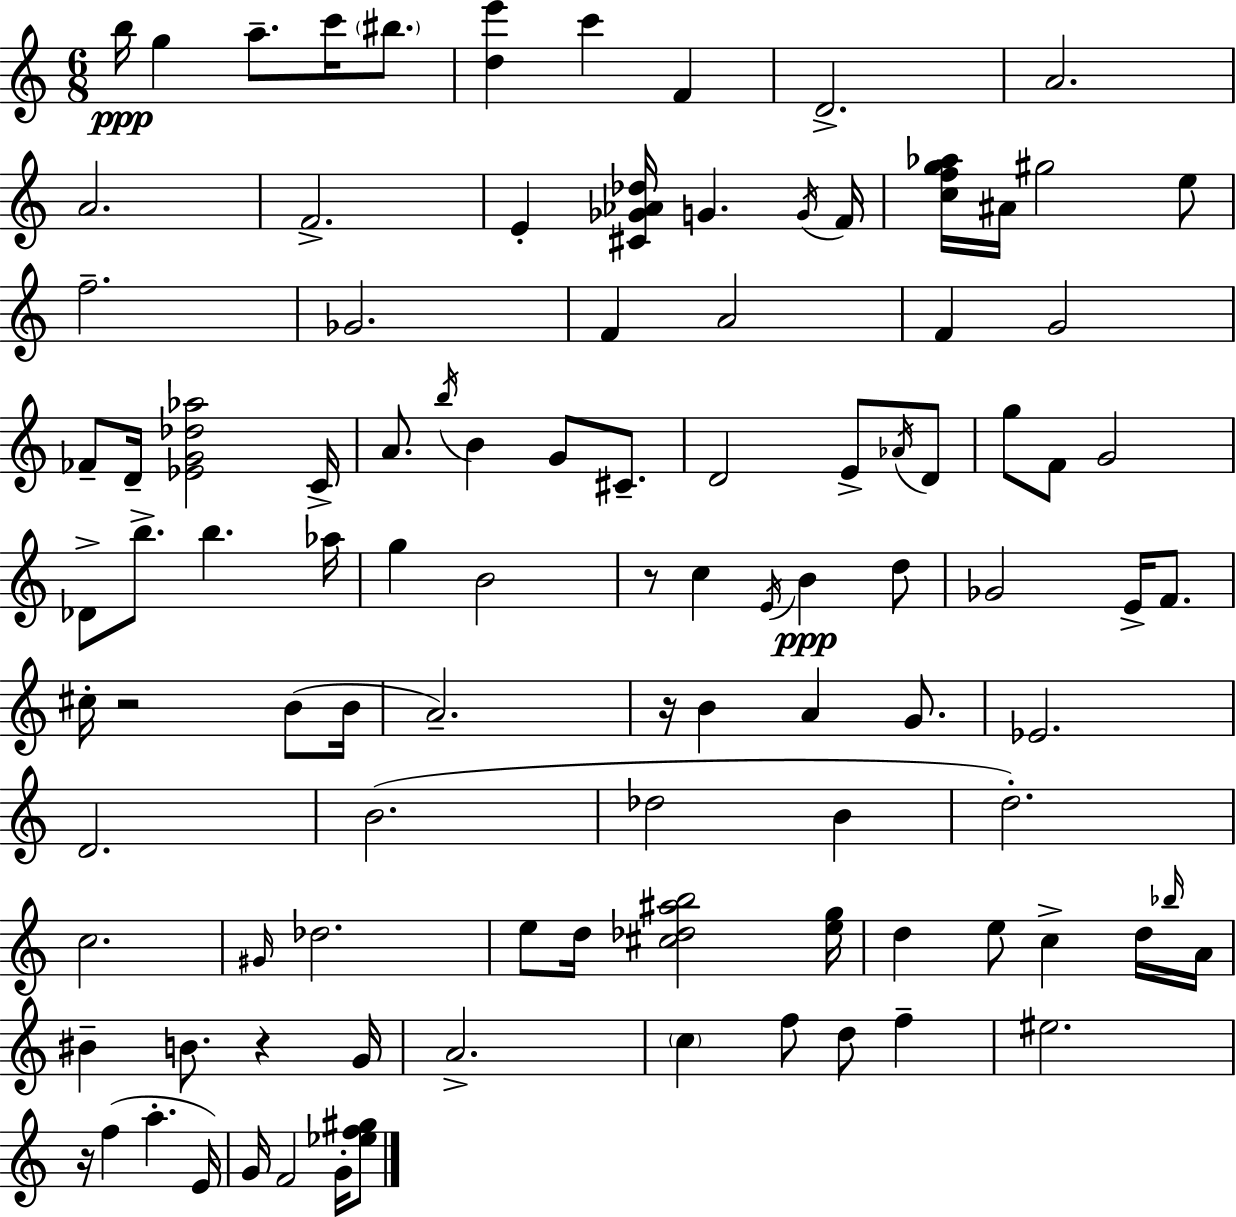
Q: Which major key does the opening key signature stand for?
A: C major